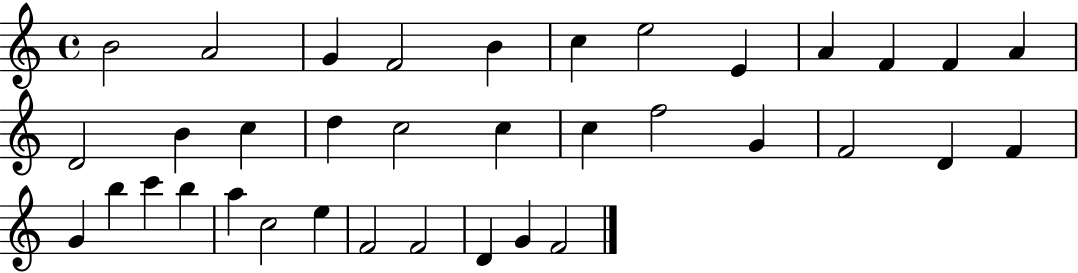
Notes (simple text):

B4/h A4/h G4/q F4/h B4/q C5/q E5/h E4/q A4/q F4/q F4/q A4/q D4/h B4/q C5/q D5/q C5/h C5/q C5/q F5/h G4/q F4/h D4/q F4/q G4/q B5/q C6/q B5/q A5/q C5/h E5/q F4/h F4/h D4/q G4/q F4/h